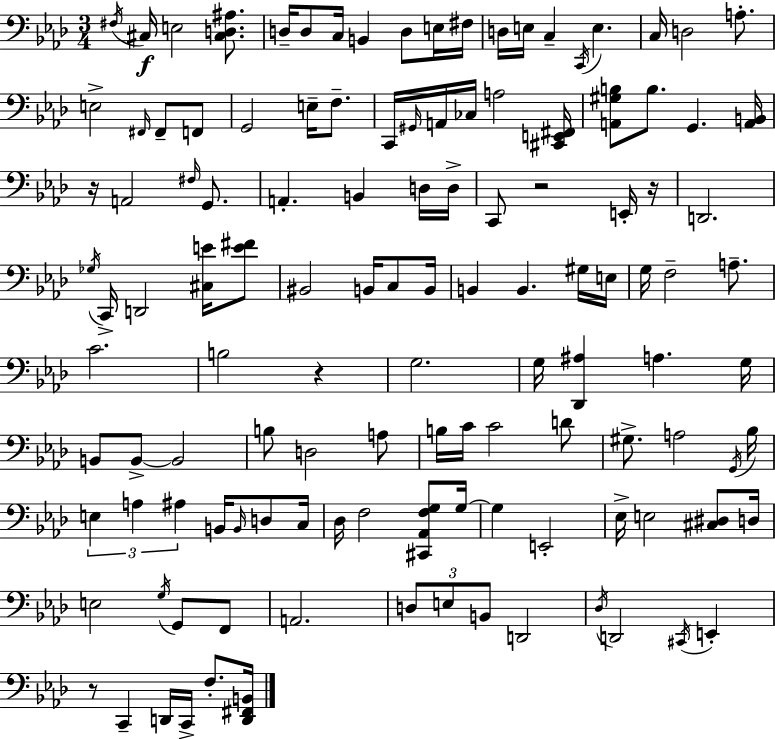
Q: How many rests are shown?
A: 5